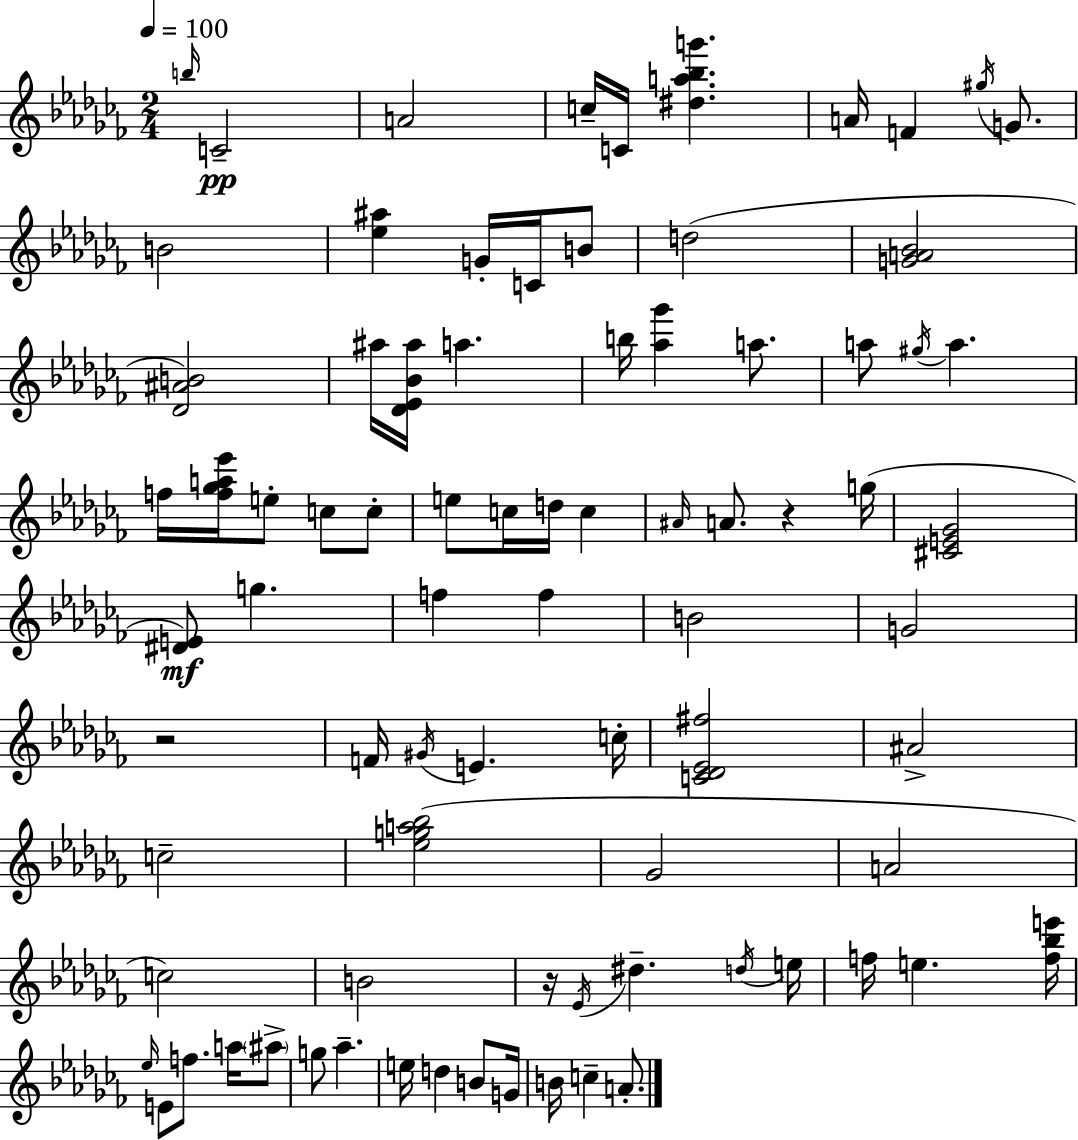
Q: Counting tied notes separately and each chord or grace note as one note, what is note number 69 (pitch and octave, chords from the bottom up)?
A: A5